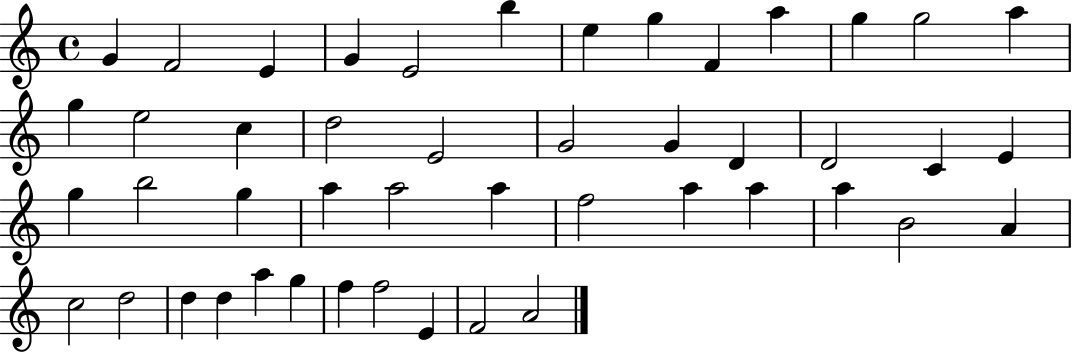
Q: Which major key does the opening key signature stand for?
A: C major